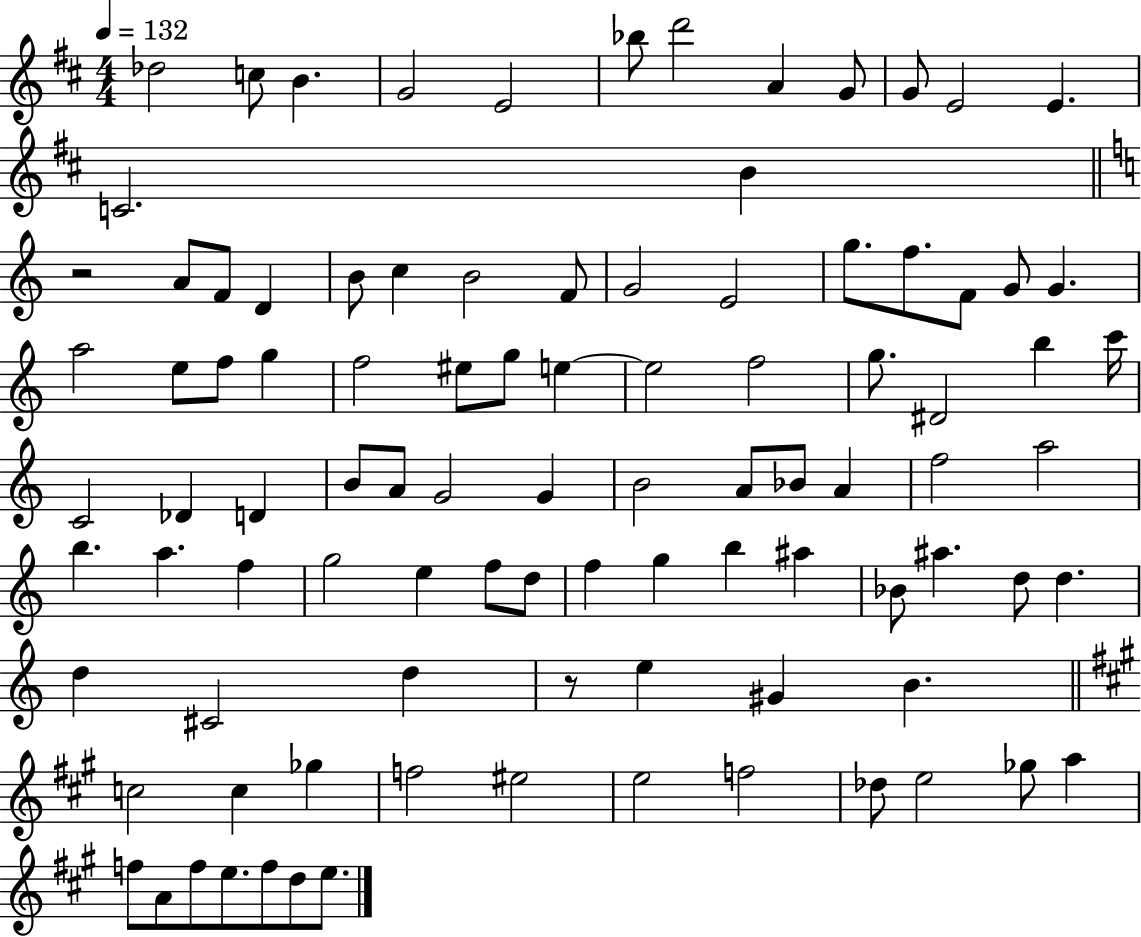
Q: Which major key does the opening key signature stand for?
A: D major